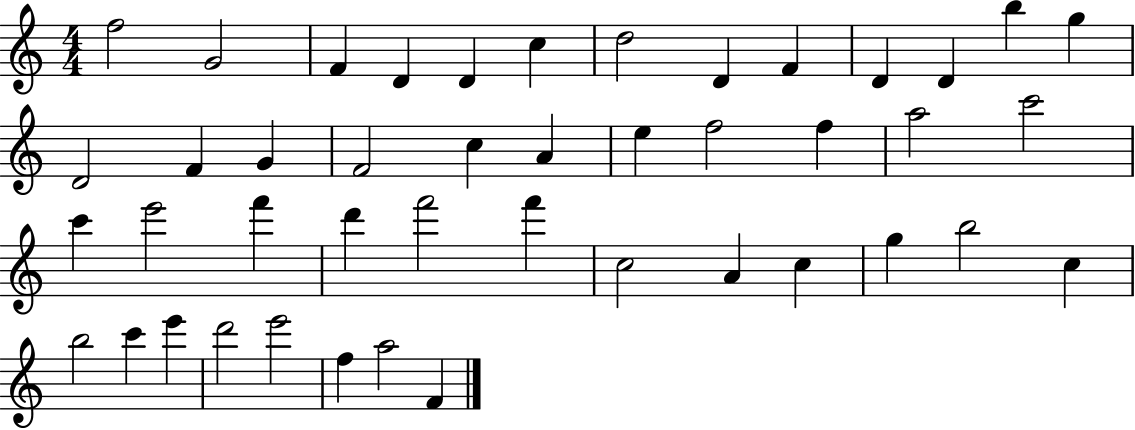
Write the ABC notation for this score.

X:1
T:
M:4/4
L:1/8
K:C
f4 G4 | F2 D2 D2 c2 | d4 D2 F2 | D2 D2 b2 g2 |
D4 F2 G2 | F4 c2 A2 | e2 f4 f2 | a4 c'4 |
c'2 e'4 f'2 | d'2 f'4 f'2 | c4 A2 c2 | g2 b4 c2 |
b4 c'2 e'2 | d'4 e'4 | f2 a4 F2 |]